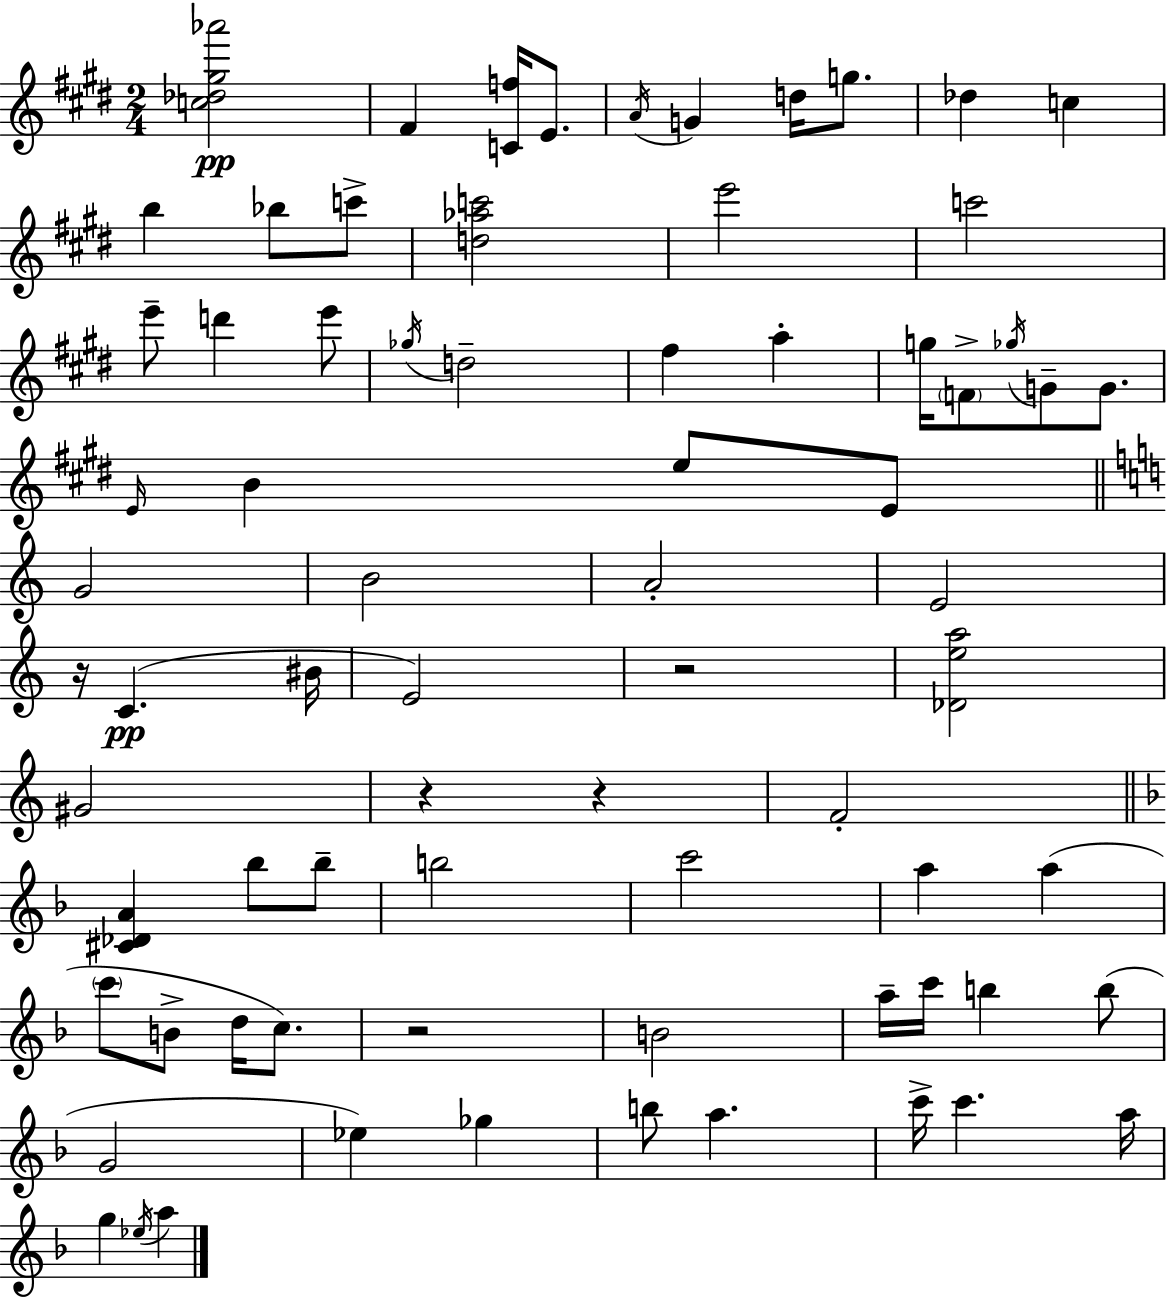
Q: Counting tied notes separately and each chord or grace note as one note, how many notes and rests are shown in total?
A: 74